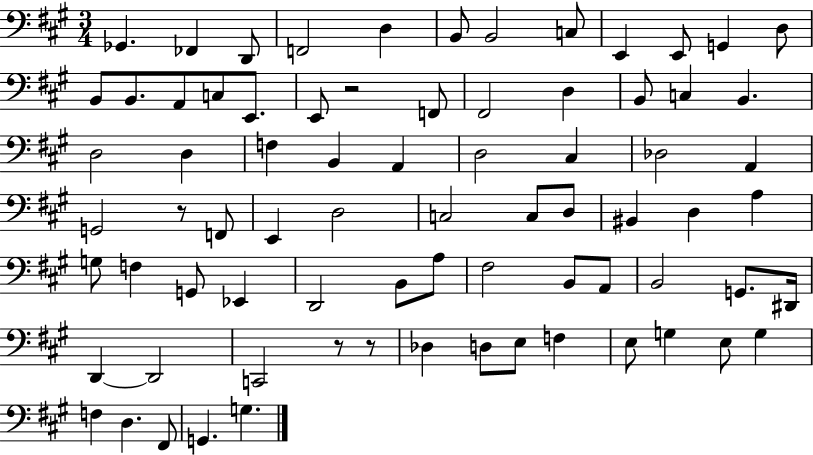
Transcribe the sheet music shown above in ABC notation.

X:1
T:
M:3/4
L:1/8
K:A clef=bass
_G,,3 _F,,2 D,, | =F,,4 D,2 | B,, B,,4 =C, | E,,2 E,, =G,,2 D, |
B,, B,,3/2 A,, =C, E,,3/2 | E,, z4 =F,, | F,,4 D,2 | B,, =C,2 B,,3 |
D,4 D,2 | =F,2 B,,2 A,,2 | D,4 C,2 | _D,4 A,,2 |
=G,,4 z =F,, | E,,2 D,4 | =C,4 =C, D, | ^B,,2 D,2 A,2 |
=G, =F,2 =G,, _E,,2 | D,,4 B,, A, | F,4 B,, A,, | B,,4 =G,,3/2 ^D,,/2 |
D,,2- D,,4 | =C,,4 z z | _D,2 =D, E, =F,2 | E, =G,2 E, =G,2 |
=F,2 D,3 ^F,, | =G,,3 =G,3 |]